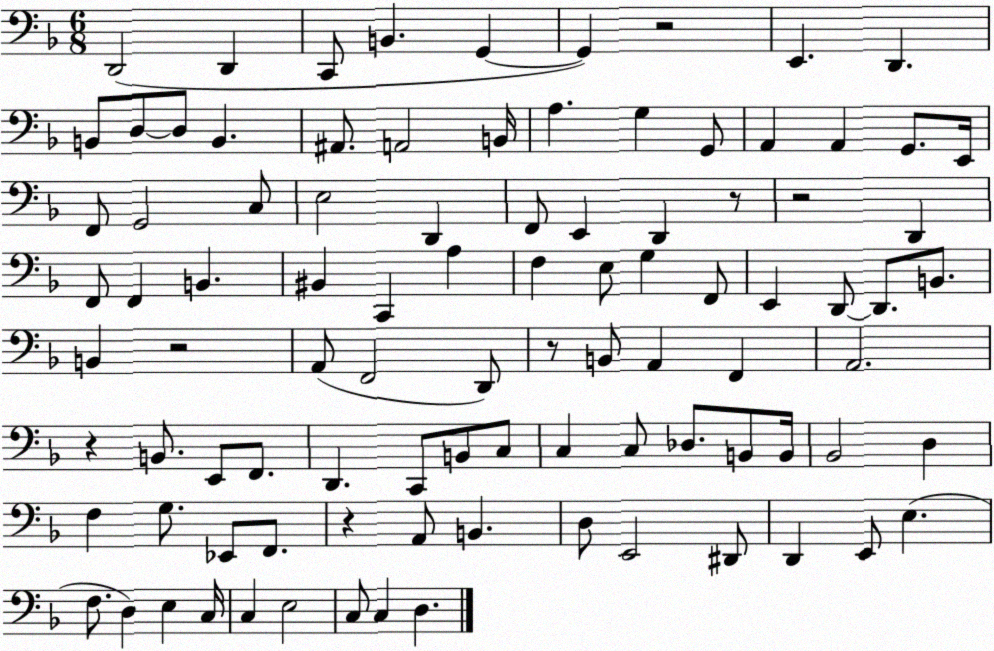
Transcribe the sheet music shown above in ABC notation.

X:1
T:
M:6/8
L:1/8
K:F clef=bass
(D,,4 D,,2 | C,, =B,,3 G,,2- | G,,2) z4 | E,,3 D,,3 |
=B,, D,- D, =B,,3 | ^A,,3/2 =A,,4 =B,,/2 | A,3 G,2 G,, | A,,2 A,,2 G,,3/2 E,,/2 |
F,, G,,4 C, | E,4 D,,2 | F,, E,,2 D,,2 z | z4 D,,2 |
F,, F,,2 =B,,3 | ^B,,2 C,,2 A,2 | F,2 E, G,2 F,, | E,,2 D,,- D,,3/2 =B,,3/2 |
=B,,2 z4 | (A,, F,,4 D,,) | z =B,, A,,2 F,,2 | A,,6 |
z2 =B,,3/2 E,, F,,3/2 | D,,3 C,, =B,, C, | C,2 C, _D,3/2 =B,, =B,,/2 | B,,4 D,2 |
F,2 G,3/2 _E,, F,,3/2 | z2 A,, =B,,3 | D, E,,4 ^D,, | D,,2 E,, (E,3 |
F,3/2 D,2) E,2 C,/2 | C,2 E,4 | C, C,2 D,3 |]